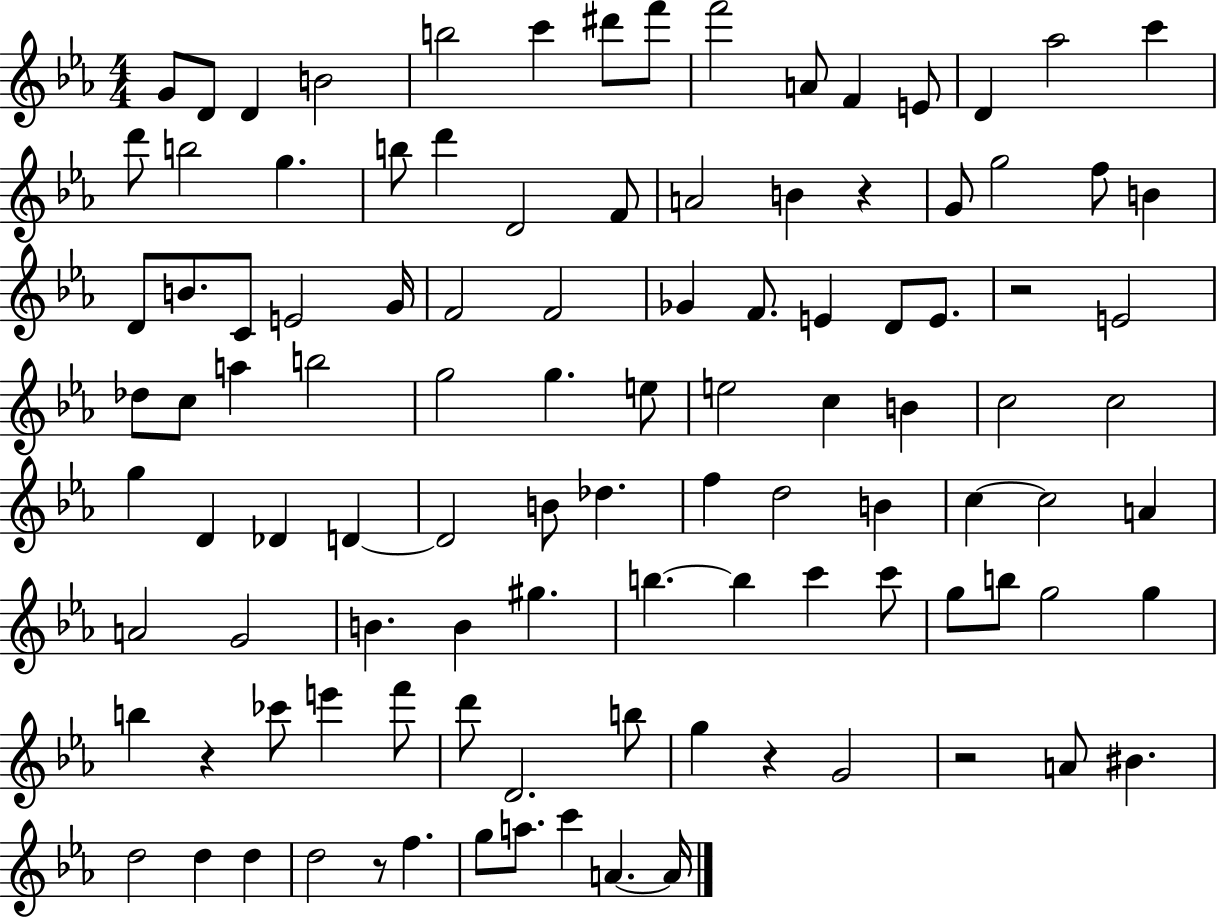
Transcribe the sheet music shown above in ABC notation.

X:1
T:
M:4/4
L:1/8
K:Eb
G D D2 =B4 | =b4 c'2 ^d' f' | f'4 =A F2 =E | D2 a4 c'2 |
d' =b4 g3 | =b d'2 D4 F | =A4 =B2 z2 | G g4 f =B2 |
D =B3/2 C =E4 G/2 | F4 F4 | _G2 F3/2 =E2 D =E3/2 | z4 =E4 |
_d c =a2 =b4 | g4 g3 =e | =e4 c2 =B2 | c4 c4 |
g2 D2 _D2 =D2- | D4 =B _d3 | f2 d4 =B2 | c2- c4 =A2 |
=A4 G4 | =B3 =B2 ^g3 | =b3- =b2 c'2 c' | g =b g4 g2 |
=b2 z2 _c' =e'2 f' | d' D6 =b | g2 z2 G4 | z4 =A ^B3 |
d4 d2 d2 | d4 z f3 | g =a3/2 c'2 =A3- =A/2 |]